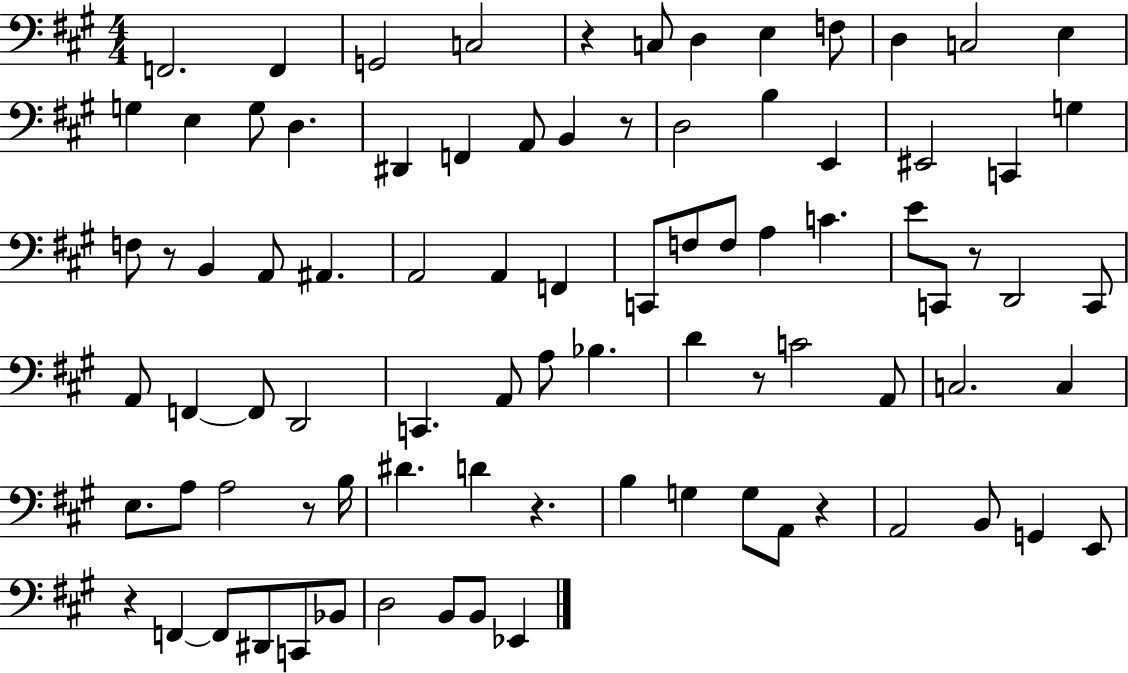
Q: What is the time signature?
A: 4/4